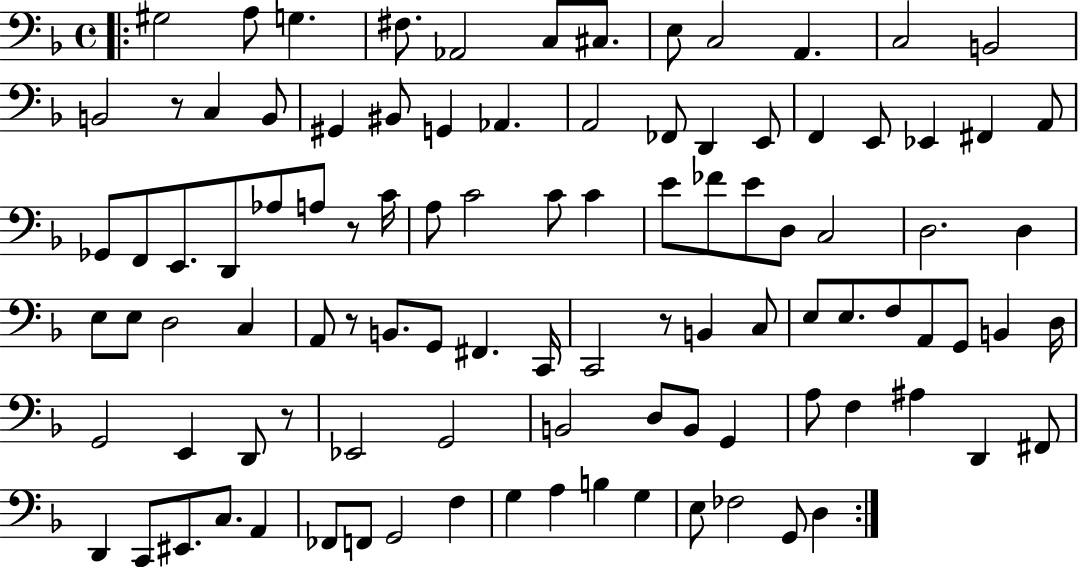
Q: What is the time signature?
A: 4/4